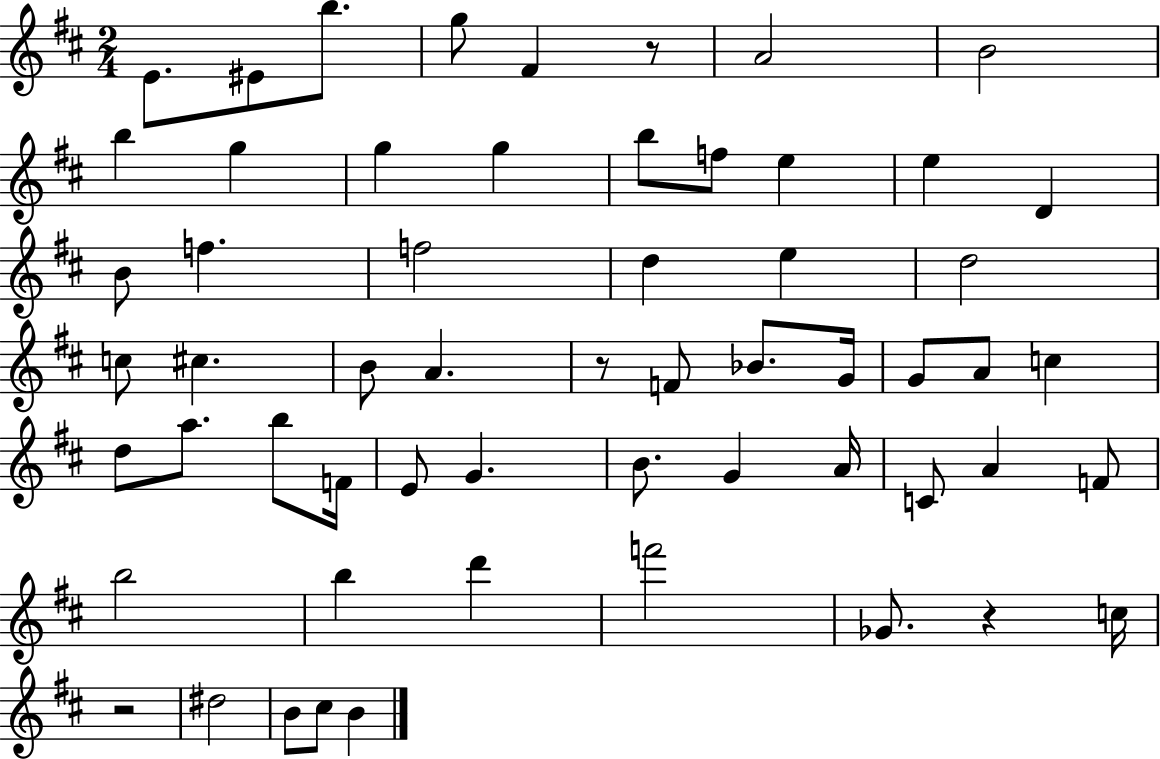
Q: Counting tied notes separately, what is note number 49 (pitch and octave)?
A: Gb4